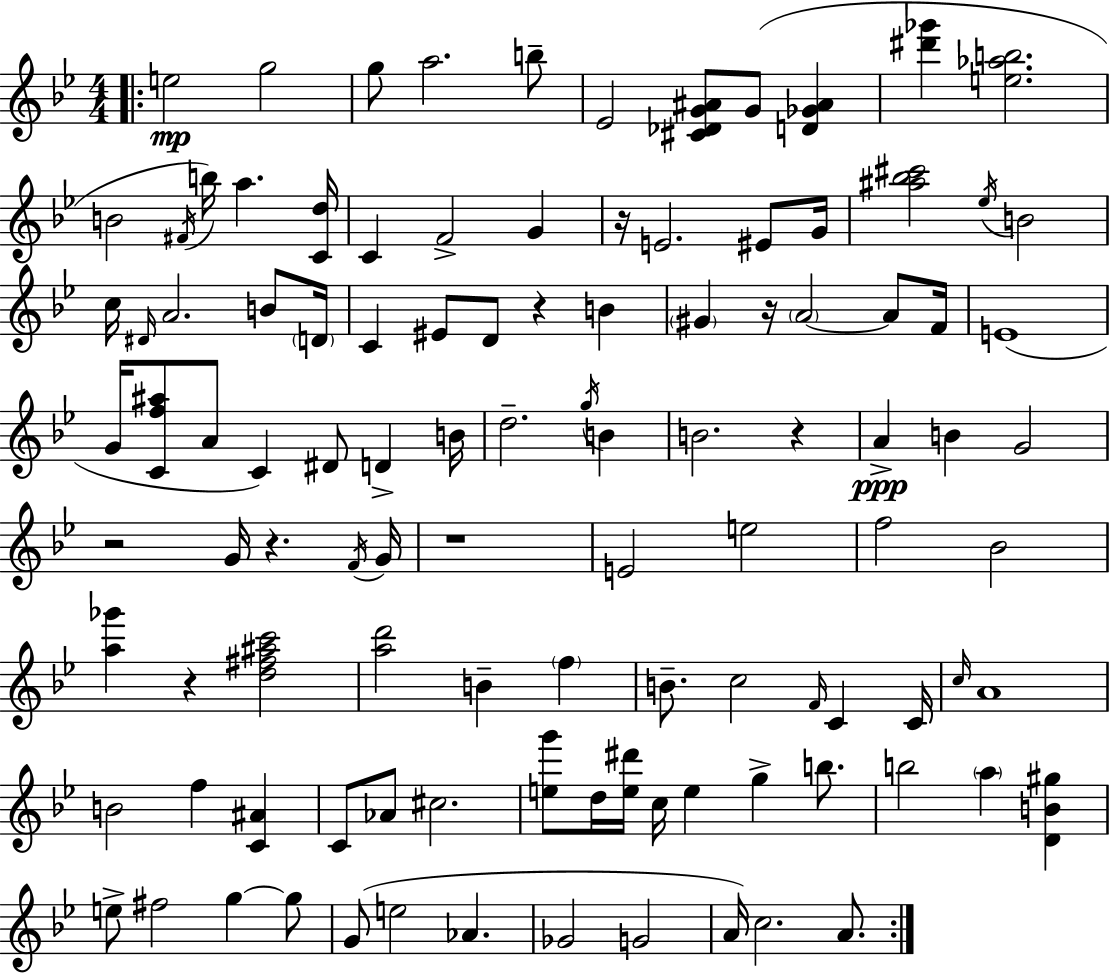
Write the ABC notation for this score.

X:1
T:
M:4/4
L:1/8
K:Bb
|: !mp!=e4 g4 | g a6 !tenuto!=b | E4 [^C_DG^A] (G [=D_G^A]2 | [^d'_g']2 [=e_a=b]6 |
=B4 {/^F/2} =b/2) a3 [Cd]/2 | C2 !accent!F4 G2 | z/2 =E6 ^E G/2 | [^ab^c']4 {/e/2} =B4 |
c/2 {^D/2} A6 =B =D/2 | C2 ^E D z2 =B2 | ^G2 z/2 A4- A F/2 | (=E8 |
G/2 [Cf^a] =A C2) ^D !accent!=D2 =B/2 | !tenuto!d6 {/g/2} =B2 | =B6 z2 | !ppp!!accent!A2 =B2 G4 |
z4 G/2 z3 {/F/2} G/2 | z8 | =E4 =e4 | f4 B4 |
[a_g']2 z2 [d^f^ac']4 | [ad']4 !tenuto!=B2 f2 | !tenuto!=B3/2 c4 {F/2} C2 C/2 | {c/2} A8 |
=B4 f2 [C^A]2 | C _A ^c6 | [=eg'] d/2 [=e^d']/2 c/2 =e2 !accent!g2 =b3/2 | =b4 a2 [D=B^g]2 |
!accent!=e ^f4 g2- g | (G =e4 _A3 | _G4 =G4 | A/2) c6 A3/2 :|